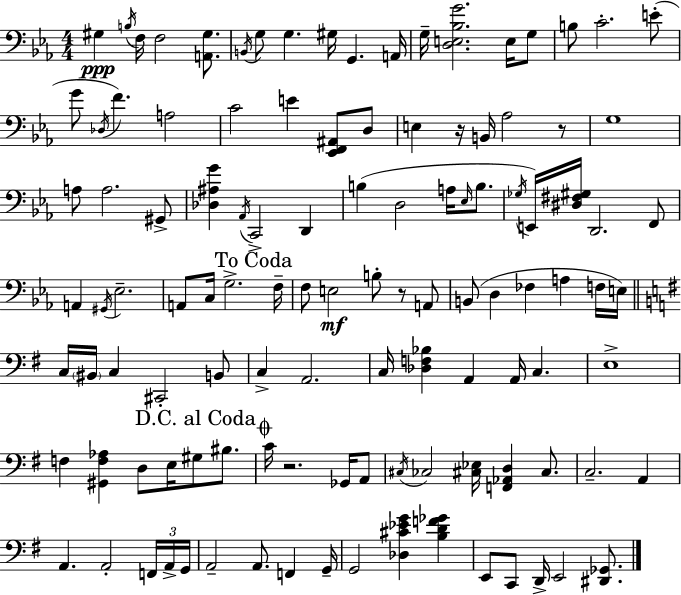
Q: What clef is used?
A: bass